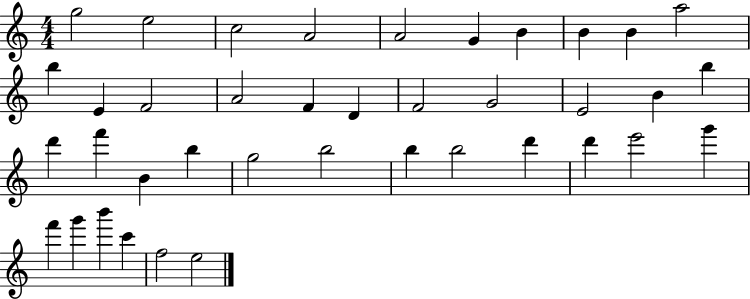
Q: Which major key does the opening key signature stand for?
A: C major